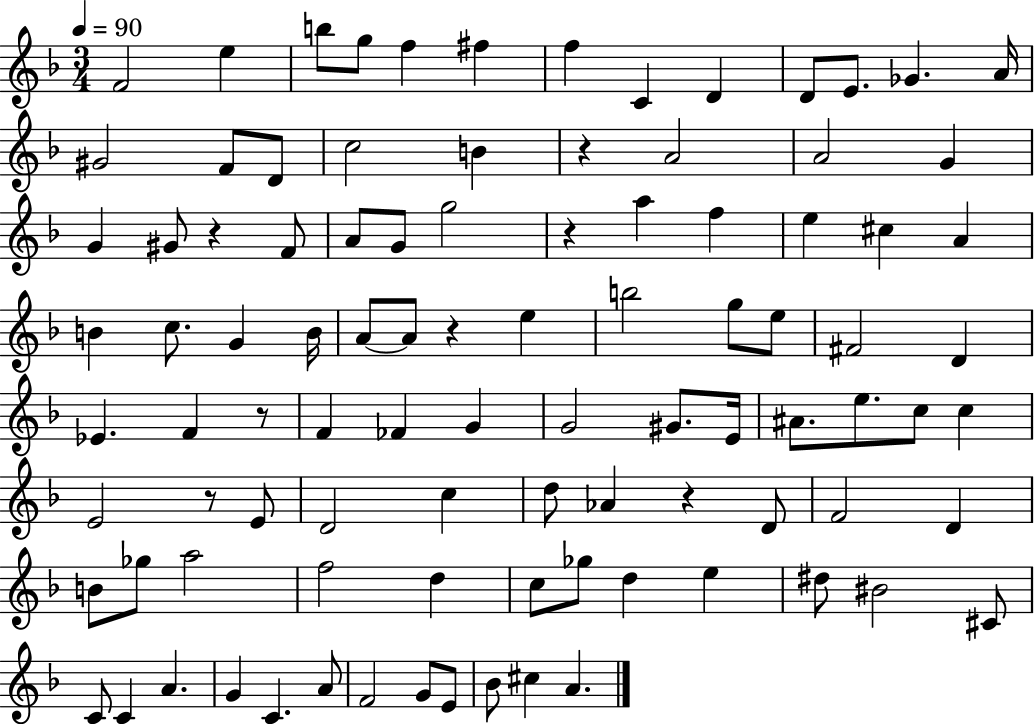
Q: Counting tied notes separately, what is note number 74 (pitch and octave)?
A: E5